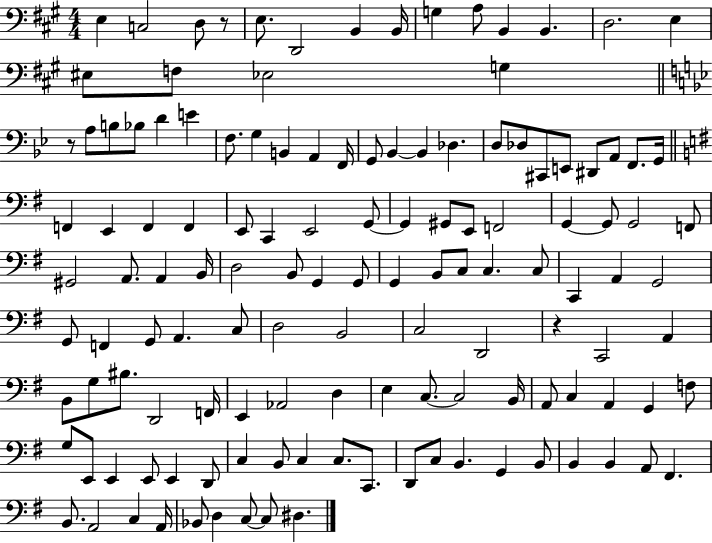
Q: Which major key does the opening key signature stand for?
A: A major